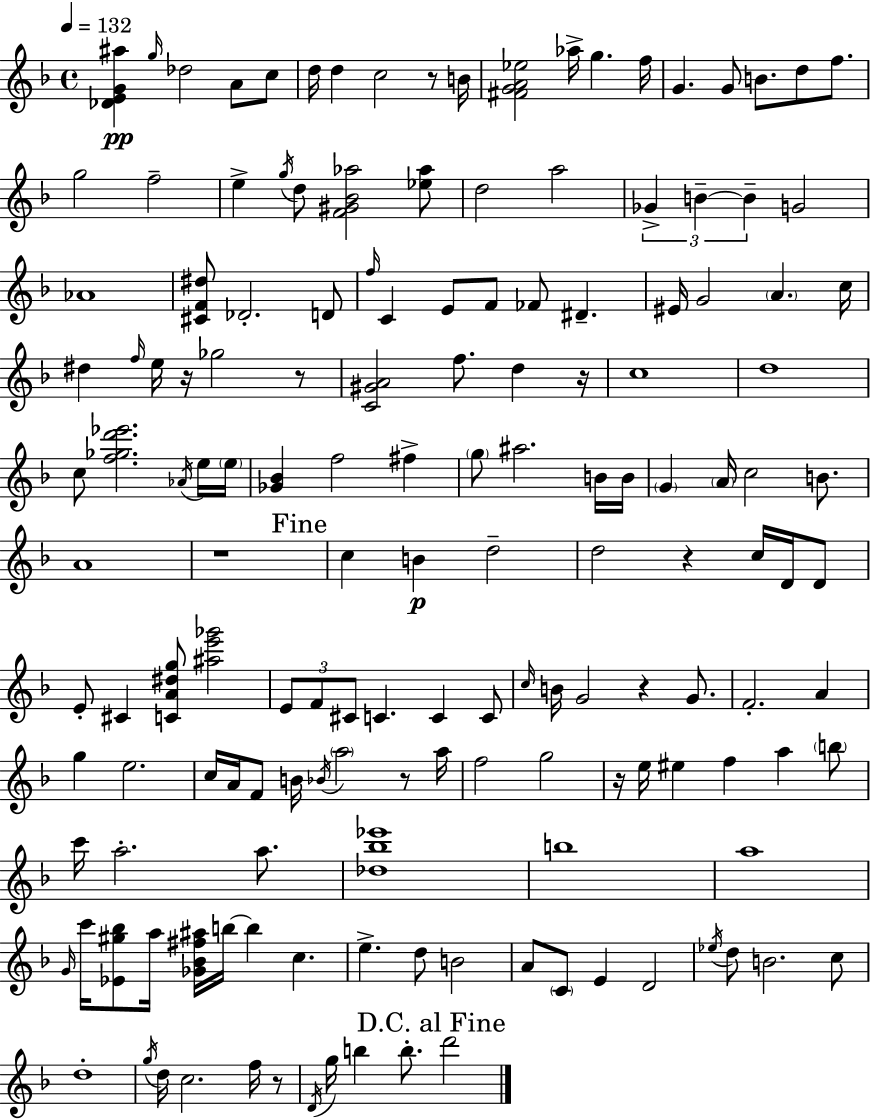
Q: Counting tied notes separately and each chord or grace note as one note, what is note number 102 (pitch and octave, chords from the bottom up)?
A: A5